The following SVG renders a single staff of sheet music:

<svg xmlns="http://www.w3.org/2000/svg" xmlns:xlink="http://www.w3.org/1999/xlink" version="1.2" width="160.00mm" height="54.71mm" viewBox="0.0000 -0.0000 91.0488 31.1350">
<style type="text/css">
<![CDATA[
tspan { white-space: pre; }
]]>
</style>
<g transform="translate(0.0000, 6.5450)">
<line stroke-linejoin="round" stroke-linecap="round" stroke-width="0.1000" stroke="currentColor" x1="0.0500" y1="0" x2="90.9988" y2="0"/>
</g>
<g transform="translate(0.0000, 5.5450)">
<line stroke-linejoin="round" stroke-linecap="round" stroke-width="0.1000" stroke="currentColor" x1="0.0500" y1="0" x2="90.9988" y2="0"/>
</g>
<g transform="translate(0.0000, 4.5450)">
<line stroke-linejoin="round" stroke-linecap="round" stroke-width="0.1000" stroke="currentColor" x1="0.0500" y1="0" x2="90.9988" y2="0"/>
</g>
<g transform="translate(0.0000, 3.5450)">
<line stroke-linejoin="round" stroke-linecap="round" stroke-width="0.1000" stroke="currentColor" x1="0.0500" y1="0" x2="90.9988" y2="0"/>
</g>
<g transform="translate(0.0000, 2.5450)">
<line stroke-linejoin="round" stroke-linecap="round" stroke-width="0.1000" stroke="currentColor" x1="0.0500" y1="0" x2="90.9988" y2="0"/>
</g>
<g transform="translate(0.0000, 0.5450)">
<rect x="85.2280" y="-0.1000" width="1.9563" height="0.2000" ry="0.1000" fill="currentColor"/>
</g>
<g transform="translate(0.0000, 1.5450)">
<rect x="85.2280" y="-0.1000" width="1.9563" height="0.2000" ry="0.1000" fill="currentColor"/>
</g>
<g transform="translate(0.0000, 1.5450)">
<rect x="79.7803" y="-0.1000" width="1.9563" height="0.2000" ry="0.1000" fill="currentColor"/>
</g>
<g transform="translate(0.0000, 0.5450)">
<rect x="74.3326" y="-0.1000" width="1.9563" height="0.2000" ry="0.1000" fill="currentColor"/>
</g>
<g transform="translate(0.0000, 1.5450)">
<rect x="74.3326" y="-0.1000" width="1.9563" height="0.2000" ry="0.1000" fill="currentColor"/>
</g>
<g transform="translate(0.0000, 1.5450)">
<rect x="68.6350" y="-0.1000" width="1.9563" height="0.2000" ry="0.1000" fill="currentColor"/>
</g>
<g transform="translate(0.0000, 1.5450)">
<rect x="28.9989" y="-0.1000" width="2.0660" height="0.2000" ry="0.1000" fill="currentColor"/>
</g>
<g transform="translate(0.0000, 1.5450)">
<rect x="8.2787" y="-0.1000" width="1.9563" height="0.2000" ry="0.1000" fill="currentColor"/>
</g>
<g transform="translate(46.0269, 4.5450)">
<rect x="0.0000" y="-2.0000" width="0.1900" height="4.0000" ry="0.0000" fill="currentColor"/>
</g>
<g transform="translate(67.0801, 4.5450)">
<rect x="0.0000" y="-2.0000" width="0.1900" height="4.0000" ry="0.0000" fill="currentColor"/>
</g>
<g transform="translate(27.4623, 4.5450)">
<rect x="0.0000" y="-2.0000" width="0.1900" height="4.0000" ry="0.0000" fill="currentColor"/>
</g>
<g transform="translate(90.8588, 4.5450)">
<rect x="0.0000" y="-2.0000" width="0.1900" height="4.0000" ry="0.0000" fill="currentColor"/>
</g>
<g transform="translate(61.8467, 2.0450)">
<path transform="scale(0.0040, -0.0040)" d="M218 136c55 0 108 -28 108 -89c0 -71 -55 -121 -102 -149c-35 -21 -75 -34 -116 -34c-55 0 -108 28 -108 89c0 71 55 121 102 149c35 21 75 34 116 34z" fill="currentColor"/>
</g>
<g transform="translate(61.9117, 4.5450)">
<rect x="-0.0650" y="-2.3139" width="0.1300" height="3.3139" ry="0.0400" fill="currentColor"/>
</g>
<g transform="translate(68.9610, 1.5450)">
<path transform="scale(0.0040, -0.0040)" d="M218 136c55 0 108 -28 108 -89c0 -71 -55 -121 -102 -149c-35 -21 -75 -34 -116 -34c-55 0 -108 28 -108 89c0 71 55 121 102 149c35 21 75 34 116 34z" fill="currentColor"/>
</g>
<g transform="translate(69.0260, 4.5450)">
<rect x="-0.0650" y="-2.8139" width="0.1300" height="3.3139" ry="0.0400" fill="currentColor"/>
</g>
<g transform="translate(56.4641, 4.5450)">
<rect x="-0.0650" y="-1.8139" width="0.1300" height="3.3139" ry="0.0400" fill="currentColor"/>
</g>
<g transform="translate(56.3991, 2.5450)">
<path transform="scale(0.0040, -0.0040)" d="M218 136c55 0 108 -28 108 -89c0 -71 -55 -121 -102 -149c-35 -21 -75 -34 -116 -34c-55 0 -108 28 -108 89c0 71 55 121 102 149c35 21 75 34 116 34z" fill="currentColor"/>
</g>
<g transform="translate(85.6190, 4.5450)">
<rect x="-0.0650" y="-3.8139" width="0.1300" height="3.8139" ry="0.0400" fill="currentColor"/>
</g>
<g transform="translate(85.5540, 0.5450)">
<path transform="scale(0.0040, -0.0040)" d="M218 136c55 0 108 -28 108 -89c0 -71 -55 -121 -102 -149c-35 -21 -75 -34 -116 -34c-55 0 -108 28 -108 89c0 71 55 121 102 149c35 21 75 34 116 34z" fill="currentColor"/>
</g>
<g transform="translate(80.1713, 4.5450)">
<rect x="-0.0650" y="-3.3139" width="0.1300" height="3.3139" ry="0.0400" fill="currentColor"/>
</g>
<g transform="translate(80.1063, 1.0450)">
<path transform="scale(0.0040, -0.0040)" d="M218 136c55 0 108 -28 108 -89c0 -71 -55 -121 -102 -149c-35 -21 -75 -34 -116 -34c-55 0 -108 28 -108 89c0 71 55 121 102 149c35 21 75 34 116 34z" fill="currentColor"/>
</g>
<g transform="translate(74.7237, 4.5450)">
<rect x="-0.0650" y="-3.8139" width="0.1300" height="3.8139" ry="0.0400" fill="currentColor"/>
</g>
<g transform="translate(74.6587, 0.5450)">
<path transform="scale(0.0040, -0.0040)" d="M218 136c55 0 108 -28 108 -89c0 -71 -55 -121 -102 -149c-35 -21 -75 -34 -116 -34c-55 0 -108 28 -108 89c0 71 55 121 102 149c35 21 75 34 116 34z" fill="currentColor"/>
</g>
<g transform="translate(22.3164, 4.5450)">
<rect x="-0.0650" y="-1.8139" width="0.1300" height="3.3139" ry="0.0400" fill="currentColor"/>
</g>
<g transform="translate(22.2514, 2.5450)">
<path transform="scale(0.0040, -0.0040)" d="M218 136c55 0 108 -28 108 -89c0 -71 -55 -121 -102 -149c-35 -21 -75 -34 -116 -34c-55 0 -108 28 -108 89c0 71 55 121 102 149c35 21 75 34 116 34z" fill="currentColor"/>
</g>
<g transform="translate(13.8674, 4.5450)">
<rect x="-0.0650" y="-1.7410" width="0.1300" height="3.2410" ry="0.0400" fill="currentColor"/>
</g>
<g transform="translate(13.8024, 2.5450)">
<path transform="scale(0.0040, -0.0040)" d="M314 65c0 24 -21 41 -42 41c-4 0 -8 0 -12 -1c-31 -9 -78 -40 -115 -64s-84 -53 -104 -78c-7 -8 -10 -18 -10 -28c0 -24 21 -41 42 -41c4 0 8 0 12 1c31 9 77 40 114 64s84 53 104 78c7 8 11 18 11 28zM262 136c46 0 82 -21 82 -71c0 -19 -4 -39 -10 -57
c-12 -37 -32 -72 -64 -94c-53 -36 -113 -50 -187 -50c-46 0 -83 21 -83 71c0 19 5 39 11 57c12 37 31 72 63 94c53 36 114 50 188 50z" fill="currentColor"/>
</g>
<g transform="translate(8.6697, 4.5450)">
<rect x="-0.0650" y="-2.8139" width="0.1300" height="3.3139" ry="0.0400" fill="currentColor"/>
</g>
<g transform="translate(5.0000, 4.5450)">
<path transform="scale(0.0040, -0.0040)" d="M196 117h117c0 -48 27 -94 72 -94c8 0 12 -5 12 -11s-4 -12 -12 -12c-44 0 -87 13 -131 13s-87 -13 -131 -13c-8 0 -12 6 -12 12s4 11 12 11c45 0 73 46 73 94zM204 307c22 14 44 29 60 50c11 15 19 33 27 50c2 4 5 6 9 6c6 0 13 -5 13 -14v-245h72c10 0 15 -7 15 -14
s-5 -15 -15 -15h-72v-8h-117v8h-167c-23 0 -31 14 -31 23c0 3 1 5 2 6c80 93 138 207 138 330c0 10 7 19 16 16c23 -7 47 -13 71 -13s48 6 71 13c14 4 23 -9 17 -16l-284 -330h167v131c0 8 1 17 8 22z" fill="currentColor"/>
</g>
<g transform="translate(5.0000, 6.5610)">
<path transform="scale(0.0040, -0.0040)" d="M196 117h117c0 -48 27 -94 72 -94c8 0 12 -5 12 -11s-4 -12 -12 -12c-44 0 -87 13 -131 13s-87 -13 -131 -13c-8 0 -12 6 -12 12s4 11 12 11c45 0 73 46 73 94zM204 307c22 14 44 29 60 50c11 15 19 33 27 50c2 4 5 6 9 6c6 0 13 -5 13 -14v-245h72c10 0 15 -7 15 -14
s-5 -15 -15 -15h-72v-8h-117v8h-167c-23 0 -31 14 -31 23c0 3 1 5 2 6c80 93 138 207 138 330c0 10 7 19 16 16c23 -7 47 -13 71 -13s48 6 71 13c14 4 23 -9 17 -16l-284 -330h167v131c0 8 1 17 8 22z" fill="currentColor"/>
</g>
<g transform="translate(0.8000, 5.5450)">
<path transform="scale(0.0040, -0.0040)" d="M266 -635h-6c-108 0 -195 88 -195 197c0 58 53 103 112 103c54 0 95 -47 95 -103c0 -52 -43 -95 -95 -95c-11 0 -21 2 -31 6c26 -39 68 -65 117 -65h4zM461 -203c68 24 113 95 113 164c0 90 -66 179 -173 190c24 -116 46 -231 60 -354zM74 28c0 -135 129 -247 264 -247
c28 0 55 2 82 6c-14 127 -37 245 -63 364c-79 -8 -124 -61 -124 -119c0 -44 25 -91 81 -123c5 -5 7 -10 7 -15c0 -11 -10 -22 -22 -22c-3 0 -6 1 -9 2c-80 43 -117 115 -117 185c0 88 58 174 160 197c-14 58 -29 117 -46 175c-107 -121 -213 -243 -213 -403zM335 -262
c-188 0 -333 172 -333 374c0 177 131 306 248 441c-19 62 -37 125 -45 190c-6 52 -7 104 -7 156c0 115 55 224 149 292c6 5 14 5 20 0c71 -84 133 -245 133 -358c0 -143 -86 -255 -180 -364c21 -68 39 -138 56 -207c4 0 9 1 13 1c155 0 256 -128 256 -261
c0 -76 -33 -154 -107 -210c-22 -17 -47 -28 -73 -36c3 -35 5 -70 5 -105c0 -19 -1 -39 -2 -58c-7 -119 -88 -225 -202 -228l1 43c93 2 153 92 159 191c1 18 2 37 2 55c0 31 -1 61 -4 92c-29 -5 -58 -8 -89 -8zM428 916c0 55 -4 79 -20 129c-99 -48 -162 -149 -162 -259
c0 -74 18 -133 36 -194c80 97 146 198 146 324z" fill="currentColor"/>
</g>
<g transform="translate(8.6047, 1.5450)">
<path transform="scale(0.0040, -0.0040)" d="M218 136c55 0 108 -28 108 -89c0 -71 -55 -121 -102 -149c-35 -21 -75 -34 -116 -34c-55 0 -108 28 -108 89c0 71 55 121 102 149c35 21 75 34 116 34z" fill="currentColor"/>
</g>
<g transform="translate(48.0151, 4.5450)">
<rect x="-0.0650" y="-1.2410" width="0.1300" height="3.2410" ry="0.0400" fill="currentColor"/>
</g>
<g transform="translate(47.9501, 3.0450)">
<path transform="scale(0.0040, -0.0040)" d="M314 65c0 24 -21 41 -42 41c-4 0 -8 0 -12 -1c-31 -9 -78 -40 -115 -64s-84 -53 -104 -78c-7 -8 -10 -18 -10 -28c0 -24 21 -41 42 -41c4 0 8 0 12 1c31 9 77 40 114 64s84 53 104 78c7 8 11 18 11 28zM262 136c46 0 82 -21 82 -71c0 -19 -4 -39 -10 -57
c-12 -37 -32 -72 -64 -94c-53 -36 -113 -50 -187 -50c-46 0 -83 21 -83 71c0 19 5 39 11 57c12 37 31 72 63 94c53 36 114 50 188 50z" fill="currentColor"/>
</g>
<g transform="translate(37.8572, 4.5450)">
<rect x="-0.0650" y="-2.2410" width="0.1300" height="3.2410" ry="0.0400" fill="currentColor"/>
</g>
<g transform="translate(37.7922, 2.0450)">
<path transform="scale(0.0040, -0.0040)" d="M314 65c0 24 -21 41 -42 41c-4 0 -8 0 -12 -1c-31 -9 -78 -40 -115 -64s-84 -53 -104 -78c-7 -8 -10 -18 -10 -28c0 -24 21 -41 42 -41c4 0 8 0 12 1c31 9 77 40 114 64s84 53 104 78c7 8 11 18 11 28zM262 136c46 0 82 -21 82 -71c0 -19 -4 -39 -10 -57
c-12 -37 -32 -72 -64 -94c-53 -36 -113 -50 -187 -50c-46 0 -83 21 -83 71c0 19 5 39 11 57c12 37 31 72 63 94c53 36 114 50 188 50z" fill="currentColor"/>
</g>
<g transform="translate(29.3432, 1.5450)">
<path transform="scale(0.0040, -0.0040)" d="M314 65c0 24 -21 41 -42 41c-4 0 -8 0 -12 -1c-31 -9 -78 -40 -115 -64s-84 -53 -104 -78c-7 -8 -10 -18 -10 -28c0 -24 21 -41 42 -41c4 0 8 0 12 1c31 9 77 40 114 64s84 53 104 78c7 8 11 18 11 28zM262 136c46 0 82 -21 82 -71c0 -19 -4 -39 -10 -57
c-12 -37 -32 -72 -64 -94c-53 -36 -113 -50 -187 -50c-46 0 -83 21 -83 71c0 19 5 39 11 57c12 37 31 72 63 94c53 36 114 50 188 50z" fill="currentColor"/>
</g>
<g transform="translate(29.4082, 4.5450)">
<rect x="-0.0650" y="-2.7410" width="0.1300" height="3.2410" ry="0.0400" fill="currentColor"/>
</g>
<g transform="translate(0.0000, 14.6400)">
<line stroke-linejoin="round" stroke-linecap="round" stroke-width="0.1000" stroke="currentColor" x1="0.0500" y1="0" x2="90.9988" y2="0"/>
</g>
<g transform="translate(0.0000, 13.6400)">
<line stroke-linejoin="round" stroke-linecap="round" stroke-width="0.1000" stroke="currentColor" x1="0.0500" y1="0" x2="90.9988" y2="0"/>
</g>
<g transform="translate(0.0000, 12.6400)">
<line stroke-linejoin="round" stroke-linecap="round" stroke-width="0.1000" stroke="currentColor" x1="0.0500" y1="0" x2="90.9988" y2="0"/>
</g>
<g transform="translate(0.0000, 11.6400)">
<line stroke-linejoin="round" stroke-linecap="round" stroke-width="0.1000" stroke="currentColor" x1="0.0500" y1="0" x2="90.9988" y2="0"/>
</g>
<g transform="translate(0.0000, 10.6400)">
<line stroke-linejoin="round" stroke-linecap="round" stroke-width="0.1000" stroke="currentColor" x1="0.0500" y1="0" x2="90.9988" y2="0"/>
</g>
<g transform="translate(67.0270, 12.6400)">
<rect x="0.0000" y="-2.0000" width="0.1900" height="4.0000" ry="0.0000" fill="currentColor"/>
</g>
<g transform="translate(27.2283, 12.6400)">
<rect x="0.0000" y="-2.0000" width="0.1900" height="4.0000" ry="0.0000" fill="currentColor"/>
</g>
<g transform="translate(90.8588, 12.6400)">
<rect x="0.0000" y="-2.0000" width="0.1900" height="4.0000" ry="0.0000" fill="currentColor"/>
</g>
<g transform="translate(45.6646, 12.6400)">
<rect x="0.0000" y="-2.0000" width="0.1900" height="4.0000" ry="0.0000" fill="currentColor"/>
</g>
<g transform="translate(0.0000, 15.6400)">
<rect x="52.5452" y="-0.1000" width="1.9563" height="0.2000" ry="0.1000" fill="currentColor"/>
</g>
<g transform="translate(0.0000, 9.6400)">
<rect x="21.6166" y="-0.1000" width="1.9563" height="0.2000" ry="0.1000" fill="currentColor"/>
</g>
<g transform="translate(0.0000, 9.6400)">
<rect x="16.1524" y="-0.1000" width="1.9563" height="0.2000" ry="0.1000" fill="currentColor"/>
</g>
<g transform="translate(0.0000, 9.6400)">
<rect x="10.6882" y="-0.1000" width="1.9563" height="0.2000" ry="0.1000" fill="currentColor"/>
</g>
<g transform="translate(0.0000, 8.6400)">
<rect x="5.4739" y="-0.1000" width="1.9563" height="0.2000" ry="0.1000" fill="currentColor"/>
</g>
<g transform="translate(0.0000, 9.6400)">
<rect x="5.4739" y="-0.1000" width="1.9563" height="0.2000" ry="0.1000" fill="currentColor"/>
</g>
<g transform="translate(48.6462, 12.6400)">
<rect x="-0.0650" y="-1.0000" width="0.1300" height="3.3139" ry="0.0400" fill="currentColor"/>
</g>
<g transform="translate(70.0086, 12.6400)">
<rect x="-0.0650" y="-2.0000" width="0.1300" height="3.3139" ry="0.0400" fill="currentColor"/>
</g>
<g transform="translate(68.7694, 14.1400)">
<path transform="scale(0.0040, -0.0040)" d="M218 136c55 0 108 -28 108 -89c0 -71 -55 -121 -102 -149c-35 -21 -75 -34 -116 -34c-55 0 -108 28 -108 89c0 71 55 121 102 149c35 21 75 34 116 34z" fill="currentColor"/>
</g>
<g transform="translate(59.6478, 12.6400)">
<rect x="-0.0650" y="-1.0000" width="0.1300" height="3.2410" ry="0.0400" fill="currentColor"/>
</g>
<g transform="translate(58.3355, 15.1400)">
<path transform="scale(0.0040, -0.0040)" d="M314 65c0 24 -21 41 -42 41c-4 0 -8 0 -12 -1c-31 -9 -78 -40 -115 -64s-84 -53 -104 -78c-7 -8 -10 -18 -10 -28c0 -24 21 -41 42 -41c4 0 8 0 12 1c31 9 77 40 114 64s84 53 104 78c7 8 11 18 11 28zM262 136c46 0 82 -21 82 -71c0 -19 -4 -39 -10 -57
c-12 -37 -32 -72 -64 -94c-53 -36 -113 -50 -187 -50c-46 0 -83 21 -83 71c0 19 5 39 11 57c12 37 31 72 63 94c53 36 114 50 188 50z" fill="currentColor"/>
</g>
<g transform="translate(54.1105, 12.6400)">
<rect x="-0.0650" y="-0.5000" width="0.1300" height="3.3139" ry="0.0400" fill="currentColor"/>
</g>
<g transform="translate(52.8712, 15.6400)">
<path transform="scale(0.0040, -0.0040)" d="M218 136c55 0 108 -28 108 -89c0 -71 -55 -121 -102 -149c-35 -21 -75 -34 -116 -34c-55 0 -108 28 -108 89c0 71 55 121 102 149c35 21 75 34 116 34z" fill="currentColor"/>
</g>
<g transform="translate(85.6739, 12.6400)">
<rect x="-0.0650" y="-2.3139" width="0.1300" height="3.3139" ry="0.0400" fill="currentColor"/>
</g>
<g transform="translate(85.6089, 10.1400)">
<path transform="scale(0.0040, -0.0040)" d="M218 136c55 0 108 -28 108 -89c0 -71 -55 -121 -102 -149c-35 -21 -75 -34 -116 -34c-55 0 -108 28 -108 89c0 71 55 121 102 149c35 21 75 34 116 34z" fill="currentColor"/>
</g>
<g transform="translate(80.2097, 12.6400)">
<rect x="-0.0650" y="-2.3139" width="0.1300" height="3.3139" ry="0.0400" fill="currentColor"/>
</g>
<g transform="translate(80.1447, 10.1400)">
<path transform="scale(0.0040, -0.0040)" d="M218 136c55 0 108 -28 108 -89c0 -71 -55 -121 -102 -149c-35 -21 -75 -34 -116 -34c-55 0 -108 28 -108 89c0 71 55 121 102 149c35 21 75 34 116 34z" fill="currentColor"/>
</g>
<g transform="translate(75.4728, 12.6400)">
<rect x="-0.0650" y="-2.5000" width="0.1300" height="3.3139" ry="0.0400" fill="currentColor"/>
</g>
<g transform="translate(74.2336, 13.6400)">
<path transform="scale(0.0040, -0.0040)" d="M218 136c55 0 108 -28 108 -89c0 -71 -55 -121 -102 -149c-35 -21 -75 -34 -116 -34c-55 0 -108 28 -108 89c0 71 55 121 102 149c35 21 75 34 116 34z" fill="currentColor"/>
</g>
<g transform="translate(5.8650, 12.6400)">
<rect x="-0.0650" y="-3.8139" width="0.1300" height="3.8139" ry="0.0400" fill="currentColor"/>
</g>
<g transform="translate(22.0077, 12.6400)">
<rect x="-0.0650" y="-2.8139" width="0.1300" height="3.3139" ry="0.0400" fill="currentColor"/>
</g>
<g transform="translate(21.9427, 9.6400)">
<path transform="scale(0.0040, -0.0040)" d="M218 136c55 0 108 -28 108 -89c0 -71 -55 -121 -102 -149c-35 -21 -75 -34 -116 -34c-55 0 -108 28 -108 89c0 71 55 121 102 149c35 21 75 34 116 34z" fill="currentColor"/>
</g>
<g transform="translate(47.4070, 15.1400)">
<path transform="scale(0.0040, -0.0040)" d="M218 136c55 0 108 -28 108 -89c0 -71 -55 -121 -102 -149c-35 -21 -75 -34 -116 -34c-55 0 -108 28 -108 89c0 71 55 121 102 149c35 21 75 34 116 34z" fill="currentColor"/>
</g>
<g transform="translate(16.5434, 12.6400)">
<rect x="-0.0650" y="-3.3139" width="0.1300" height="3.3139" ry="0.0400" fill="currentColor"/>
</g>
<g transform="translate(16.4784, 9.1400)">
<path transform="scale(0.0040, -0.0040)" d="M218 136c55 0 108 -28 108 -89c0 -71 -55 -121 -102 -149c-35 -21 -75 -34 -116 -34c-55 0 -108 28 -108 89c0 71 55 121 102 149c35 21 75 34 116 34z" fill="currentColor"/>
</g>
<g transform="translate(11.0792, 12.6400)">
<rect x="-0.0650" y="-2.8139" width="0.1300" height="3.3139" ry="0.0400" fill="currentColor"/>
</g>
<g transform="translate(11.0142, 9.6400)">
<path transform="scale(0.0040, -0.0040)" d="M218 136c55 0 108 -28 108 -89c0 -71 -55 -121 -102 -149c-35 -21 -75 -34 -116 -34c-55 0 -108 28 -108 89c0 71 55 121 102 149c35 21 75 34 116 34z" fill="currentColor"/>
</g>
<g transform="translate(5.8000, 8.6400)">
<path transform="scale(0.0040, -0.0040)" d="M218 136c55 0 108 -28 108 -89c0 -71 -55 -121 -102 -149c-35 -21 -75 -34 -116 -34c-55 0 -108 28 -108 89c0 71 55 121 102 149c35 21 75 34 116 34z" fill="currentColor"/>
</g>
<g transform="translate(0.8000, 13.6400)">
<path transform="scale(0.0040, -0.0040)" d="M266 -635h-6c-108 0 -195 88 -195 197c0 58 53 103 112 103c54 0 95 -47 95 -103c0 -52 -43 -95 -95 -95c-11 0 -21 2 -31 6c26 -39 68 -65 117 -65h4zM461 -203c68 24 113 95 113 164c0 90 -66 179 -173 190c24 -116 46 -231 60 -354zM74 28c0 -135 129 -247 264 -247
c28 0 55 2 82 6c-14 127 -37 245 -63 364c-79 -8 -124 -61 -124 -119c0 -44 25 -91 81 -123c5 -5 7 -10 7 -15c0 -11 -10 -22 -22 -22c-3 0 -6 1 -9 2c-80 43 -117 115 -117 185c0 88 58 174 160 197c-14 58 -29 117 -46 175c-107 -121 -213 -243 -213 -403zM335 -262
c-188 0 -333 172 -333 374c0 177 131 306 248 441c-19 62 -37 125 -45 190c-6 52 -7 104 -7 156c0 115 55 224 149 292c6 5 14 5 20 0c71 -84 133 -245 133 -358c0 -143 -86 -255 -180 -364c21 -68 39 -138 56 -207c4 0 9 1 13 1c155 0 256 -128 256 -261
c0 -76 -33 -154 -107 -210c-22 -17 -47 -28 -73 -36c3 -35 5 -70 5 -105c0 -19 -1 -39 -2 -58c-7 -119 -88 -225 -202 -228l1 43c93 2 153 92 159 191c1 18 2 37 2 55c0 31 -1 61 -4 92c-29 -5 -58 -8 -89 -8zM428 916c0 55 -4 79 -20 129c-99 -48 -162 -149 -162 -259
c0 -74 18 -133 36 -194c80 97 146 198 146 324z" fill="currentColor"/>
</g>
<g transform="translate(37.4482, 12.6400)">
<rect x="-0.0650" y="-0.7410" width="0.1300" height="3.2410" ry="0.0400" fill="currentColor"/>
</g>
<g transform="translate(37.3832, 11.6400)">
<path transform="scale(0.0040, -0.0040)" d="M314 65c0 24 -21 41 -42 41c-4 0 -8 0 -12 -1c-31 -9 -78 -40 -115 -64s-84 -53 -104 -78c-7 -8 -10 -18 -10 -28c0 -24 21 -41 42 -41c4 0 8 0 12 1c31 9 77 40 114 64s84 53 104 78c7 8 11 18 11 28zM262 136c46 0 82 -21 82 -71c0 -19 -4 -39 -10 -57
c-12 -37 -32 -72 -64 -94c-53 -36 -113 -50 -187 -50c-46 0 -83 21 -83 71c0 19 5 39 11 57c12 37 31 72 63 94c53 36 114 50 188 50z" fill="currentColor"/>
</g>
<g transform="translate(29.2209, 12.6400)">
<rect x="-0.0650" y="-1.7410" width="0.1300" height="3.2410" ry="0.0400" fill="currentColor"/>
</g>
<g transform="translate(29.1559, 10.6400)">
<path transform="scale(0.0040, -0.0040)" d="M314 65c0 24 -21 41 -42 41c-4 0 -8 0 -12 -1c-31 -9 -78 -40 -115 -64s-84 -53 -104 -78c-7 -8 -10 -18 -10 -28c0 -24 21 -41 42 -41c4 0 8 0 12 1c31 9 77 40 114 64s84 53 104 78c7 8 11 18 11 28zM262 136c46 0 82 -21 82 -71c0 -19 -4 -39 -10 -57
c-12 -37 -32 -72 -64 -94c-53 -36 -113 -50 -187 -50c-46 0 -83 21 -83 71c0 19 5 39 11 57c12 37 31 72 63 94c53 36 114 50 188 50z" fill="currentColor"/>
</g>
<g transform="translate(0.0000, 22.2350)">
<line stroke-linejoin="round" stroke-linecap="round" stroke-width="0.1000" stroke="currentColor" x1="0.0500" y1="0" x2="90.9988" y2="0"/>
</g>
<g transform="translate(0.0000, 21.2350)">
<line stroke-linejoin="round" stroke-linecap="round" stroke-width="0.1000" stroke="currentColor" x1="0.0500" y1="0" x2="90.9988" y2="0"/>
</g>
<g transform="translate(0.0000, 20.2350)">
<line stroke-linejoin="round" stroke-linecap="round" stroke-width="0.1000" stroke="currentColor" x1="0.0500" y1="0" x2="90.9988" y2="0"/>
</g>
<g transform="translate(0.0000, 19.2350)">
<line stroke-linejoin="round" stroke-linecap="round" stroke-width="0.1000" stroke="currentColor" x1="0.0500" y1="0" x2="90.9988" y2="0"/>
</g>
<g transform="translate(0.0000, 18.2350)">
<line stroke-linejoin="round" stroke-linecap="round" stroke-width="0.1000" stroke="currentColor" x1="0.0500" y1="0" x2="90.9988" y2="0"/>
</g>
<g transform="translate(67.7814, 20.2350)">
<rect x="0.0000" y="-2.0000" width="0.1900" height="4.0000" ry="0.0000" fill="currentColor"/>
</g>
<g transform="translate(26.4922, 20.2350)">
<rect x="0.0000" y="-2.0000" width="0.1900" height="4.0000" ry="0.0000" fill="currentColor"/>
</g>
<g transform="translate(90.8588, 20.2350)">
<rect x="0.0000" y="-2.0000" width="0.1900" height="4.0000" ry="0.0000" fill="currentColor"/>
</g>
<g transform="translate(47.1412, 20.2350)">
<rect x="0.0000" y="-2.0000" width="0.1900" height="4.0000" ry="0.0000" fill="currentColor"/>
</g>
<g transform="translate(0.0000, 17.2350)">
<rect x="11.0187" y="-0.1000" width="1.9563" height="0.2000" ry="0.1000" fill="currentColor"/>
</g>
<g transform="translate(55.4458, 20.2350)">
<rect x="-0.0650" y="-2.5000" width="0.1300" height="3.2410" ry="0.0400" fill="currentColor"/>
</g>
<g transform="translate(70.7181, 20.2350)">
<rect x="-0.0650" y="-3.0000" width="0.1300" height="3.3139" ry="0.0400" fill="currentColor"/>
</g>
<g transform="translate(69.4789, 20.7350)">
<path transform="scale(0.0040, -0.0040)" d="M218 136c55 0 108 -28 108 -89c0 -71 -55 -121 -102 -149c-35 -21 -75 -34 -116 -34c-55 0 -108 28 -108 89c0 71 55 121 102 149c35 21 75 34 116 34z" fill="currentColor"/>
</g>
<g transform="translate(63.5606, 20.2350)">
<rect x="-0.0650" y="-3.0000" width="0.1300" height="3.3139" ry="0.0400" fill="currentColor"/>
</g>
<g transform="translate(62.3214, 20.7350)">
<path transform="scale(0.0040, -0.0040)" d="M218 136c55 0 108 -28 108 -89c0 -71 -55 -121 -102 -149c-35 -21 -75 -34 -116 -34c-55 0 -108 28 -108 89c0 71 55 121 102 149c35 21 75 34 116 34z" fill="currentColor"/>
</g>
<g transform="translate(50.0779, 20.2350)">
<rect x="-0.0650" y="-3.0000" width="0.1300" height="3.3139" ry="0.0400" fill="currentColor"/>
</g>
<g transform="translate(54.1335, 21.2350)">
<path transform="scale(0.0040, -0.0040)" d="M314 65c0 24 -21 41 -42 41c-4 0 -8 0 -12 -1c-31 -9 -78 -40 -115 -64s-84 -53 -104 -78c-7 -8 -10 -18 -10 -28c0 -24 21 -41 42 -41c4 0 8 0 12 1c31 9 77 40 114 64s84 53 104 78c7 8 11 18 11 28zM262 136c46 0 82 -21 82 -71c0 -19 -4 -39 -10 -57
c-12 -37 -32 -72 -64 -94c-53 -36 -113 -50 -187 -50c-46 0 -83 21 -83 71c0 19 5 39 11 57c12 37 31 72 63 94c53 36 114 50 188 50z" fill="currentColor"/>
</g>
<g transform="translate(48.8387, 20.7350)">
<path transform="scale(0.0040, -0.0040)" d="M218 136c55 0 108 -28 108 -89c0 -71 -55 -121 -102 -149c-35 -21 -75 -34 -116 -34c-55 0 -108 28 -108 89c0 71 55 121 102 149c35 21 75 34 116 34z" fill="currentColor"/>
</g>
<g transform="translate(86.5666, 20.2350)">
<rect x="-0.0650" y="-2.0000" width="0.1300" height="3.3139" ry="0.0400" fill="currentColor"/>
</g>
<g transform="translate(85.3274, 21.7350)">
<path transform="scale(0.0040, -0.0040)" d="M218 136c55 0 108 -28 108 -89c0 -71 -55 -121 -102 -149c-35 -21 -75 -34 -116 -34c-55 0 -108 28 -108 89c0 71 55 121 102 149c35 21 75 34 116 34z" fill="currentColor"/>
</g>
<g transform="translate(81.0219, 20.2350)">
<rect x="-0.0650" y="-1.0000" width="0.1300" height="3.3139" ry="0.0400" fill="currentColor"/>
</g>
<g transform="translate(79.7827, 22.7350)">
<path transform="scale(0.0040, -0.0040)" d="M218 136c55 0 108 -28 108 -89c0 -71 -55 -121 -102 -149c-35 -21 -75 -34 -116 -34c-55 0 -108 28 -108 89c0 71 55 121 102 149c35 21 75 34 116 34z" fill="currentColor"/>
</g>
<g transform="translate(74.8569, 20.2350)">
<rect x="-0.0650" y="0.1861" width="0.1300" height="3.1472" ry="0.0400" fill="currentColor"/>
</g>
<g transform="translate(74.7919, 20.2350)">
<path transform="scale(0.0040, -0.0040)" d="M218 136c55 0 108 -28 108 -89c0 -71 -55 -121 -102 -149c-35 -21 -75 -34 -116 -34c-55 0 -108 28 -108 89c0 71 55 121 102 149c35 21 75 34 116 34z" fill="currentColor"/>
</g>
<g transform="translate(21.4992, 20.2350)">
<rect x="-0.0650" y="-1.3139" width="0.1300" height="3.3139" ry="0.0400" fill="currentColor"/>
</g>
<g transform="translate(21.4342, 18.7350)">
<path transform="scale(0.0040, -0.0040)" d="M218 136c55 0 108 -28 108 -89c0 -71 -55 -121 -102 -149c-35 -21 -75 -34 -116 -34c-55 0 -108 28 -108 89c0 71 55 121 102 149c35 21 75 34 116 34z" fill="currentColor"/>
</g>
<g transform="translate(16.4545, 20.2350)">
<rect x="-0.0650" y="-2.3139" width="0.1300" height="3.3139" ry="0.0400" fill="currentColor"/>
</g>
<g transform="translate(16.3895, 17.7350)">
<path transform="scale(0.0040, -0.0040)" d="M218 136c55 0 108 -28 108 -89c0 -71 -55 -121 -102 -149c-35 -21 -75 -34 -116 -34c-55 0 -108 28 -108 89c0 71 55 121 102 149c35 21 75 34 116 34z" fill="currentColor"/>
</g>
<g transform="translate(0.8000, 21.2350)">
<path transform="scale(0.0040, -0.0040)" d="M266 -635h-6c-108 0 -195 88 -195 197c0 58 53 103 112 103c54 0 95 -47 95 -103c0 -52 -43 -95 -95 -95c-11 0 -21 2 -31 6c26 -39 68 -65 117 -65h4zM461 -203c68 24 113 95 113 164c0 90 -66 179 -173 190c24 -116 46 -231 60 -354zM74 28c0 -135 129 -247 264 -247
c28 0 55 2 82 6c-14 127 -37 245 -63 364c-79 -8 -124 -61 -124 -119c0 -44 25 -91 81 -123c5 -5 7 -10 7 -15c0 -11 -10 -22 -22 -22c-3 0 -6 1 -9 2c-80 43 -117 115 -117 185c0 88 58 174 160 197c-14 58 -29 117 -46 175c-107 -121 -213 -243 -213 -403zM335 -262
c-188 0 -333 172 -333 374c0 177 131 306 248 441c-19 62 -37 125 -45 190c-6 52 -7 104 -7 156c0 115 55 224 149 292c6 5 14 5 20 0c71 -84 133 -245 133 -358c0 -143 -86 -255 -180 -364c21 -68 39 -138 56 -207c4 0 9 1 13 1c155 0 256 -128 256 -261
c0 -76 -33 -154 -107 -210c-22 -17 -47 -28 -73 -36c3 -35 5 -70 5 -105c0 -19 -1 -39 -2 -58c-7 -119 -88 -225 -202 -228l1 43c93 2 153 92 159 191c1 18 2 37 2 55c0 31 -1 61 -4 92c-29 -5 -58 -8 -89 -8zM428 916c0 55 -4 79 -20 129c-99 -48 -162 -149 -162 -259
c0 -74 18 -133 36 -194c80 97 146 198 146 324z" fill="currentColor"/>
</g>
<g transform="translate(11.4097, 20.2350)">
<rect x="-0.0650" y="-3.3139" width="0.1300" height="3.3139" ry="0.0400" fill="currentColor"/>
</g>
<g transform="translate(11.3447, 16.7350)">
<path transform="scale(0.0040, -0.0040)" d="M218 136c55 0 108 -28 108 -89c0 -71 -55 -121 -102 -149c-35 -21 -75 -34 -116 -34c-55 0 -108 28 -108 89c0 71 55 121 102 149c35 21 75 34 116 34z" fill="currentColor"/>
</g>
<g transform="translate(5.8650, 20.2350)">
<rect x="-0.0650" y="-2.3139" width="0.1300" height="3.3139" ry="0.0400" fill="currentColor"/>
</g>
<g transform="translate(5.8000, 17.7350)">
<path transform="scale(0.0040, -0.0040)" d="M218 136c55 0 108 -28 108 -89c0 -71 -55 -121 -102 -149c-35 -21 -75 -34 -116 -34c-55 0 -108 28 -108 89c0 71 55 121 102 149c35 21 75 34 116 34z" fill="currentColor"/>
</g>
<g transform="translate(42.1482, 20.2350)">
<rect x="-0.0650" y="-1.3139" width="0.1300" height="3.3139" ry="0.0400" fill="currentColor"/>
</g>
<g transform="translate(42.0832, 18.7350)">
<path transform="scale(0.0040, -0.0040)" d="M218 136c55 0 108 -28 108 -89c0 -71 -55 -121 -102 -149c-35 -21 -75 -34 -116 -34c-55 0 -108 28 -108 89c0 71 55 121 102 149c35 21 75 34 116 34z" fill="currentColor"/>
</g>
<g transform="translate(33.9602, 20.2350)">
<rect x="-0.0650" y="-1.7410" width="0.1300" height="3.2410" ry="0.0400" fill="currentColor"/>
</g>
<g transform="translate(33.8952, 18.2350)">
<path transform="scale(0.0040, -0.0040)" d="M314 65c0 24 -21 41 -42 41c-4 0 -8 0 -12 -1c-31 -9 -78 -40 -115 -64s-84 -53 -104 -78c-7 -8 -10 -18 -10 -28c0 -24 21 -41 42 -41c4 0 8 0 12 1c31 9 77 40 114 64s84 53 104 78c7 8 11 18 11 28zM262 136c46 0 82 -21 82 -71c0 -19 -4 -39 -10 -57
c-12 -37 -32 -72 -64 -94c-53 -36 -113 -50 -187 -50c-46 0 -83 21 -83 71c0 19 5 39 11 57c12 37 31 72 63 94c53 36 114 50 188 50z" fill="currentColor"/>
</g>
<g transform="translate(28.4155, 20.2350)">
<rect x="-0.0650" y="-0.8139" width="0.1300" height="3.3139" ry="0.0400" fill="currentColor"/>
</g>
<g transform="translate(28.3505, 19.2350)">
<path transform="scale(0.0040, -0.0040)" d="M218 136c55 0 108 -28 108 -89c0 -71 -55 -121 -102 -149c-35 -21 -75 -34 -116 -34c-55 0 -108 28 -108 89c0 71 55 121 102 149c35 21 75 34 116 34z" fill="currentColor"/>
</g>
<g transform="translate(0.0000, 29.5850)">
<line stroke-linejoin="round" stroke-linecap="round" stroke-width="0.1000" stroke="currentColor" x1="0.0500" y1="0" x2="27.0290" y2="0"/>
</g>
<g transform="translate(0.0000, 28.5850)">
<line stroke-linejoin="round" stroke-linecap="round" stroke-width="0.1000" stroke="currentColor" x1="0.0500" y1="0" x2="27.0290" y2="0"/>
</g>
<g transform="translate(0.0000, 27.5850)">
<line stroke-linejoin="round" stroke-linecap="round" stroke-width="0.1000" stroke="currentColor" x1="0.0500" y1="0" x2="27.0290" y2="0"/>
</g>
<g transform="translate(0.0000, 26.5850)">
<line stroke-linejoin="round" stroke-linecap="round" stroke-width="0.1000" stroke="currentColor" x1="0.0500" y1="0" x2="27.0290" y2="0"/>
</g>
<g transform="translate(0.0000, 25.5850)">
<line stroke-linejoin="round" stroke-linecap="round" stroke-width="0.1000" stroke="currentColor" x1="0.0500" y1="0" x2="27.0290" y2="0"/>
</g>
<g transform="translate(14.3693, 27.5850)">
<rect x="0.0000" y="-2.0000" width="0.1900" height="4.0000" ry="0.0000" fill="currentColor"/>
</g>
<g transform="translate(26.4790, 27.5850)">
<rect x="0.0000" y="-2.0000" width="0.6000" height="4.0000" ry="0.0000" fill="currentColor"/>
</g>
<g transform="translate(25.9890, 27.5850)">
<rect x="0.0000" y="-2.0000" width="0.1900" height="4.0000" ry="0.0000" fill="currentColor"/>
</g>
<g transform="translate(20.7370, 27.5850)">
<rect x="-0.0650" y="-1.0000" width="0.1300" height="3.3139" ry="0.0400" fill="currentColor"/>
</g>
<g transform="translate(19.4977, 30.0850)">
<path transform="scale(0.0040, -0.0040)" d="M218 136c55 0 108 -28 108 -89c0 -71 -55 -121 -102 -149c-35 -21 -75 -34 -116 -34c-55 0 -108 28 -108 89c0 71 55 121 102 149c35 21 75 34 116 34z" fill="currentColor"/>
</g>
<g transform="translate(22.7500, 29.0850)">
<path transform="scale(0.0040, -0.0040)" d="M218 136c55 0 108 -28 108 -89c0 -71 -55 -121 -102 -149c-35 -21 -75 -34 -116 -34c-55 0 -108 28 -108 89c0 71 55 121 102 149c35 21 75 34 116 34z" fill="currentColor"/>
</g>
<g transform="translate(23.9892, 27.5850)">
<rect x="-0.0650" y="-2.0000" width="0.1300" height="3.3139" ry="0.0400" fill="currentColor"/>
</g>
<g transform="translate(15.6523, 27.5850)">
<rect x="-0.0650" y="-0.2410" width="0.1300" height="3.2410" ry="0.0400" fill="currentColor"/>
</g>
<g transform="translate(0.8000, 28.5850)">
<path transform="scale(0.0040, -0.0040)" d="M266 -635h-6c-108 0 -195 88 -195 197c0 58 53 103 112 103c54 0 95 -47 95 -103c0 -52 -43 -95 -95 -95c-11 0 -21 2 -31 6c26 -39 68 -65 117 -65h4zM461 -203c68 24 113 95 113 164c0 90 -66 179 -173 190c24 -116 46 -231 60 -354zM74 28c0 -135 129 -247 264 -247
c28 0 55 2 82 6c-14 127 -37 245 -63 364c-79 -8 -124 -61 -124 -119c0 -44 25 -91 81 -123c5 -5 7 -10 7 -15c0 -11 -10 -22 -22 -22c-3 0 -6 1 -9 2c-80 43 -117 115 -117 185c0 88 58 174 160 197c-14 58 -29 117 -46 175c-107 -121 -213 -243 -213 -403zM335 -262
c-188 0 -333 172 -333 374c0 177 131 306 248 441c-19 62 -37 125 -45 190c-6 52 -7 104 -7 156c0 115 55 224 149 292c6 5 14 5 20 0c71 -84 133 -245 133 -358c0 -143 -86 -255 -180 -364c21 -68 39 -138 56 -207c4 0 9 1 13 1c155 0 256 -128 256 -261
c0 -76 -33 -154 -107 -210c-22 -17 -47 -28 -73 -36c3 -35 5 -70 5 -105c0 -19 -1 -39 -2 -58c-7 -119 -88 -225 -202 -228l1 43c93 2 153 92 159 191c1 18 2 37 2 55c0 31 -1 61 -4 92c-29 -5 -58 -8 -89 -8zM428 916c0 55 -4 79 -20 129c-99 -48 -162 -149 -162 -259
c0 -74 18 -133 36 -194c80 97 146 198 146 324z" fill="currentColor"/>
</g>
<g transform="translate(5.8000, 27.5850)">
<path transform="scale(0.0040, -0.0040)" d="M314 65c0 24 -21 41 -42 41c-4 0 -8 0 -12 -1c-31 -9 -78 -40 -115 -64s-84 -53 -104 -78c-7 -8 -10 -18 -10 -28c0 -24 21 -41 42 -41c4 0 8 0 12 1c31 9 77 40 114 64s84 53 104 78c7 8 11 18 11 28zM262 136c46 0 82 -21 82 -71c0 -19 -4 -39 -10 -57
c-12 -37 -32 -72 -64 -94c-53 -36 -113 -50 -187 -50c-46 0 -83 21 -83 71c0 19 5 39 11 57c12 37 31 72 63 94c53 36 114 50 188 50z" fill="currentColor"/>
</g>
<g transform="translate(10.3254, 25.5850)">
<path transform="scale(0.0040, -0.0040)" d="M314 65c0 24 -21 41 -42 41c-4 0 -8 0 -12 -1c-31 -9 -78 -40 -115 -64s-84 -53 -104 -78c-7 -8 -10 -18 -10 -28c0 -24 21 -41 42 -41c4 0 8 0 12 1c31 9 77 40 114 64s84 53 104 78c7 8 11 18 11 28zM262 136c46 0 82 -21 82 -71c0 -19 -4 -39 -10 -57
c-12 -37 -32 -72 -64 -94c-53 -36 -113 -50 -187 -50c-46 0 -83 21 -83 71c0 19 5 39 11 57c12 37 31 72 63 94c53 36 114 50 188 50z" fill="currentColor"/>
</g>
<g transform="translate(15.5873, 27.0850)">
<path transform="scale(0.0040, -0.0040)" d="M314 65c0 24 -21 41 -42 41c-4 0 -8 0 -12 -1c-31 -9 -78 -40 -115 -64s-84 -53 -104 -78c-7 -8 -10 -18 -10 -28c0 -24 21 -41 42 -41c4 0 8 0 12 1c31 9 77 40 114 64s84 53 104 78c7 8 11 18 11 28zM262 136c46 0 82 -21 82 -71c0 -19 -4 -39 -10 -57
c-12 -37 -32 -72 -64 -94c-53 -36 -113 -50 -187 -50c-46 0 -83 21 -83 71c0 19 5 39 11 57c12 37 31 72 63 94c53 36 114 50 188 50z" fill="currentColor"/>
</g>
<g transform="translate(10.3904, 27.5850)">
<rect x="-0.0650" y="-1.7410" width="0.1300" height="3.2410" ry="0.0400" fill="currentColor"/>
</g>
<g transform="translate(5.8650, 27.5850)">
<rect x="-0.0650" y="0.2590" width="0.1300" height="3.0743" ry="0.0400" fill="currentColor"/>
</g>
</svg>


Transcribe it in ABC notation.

X:1
T:
M:4/4
L:1/8
K:C
a2 f4 f2 | a4 g4 | e4 f2 g2 | a2 c'2 b2 c'2 |
c'2 a2 b2 a2 | f4 d4 | D2 C2 D4 | F2 G2 g2 g2 |
g2 b2 g2 e2 | d2 f4 e2 | A2 G4 A2 | A2 B2 D2 F2 |
B4 f4 | c4 D2 F2 |]